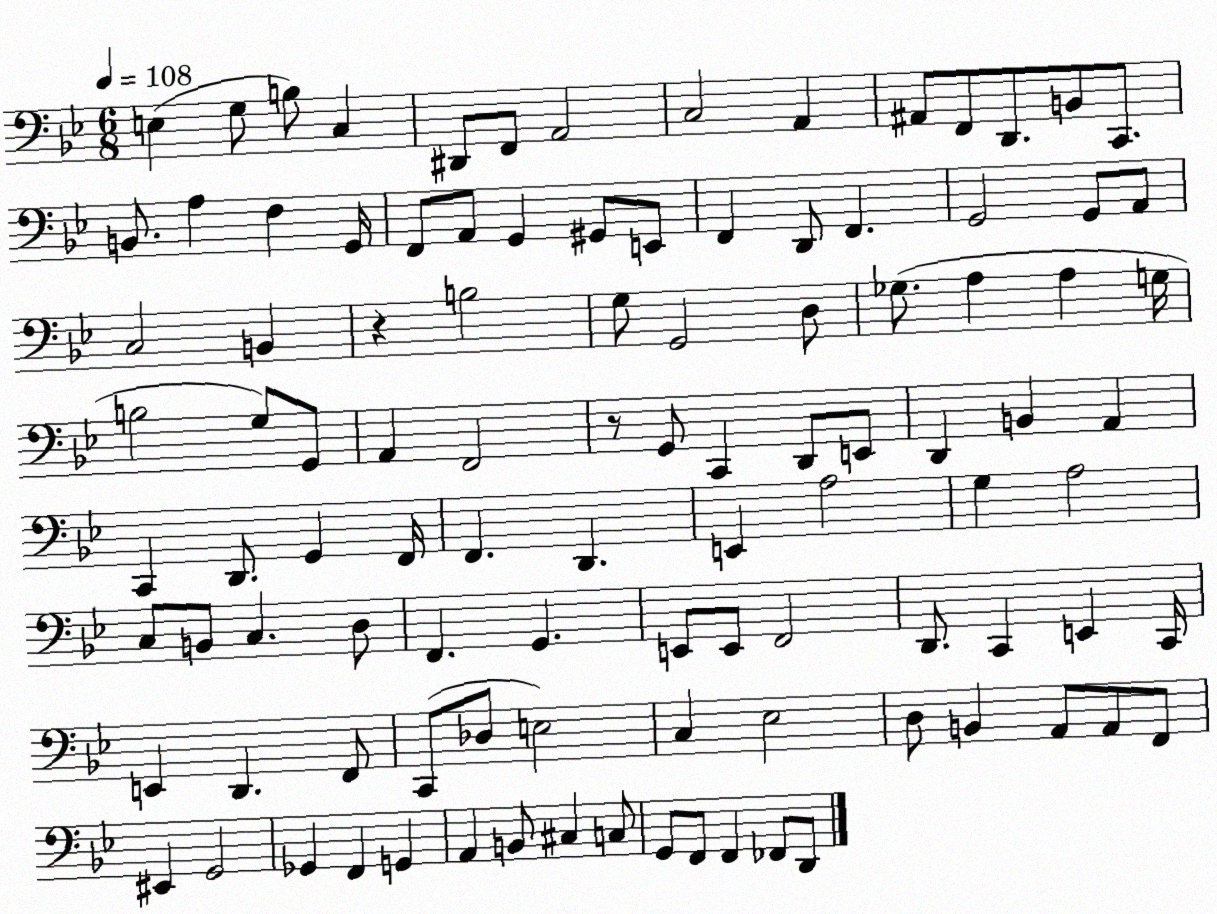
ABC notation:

X:1
T:
M:6/8
L:1/8
Q:1/4=108
K:Bb clef=bass
(=E,2 G, =B,) C,2 | ^D,, F,, A,,4 | C,4 A,,2 | ^A,, F,, D,,3/2 =B,, C,,3/2 |
=B,,3/2 A,2 F,2 G,,/2 | F,, A,, G,,2 ^G,, =E,, | F,,2 D,, F,,3 | G,,4 G,, A,, |
C,4 =B,,2 | z2 =B,4 | G, G,,4 D, | (_G,3/2 A,2 A,2 =G,/2 |
=B,4 G,) G,, | A,,2 F,,4 | z G,, C,,2 D,, =E,, | D,,2 =B,,2 A,,2 |
C,,2 D,,3/2 G,,2 F,,/2 | F,,3 D,,3 | =E,,2 A,4 | G,2 A,4 |
C, =B,, C,3 D, | F,,3 G,,3 | =E,, =E,, F,,4 | D,,3/2 C,,2 =E,,2 C,,/2 |
=E,,2 D,,3 F,, | (C,, _D, =E,4) | C,2 E,4 | D, =B,,2 A,, A,, F,, |
^E,,2 G,,4 | _G,,2 F,,2 =G,,2 | A,,2 =B,, ^C,2 =C, | G,, F,, F,,2 _F,, D,, |]